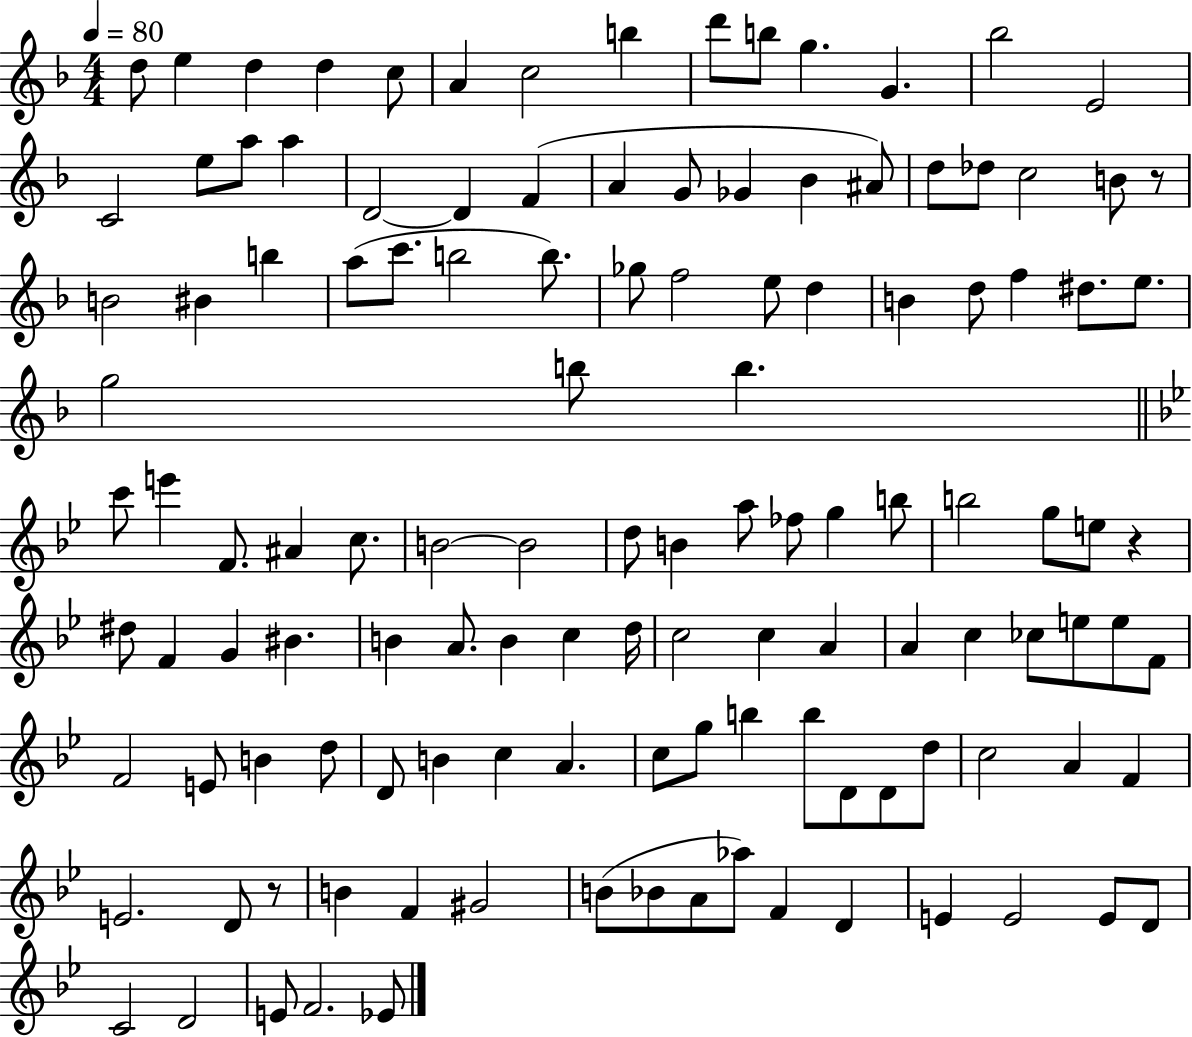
{
  \clef treble
  \numericTimeSignature
  \time 4/4
  \key f \major
  \tempo 4 = 80
  d''8 e''4 d''4 d''4 c''8 | a'4 c''2 b''4 | d'''8 b''8 g''4. g'4. | bes''2 e'2 | \break c'2 e''8 a''8 a''4 | d'2~ d'4 f'4( | a'4 g'8 ges'4 bes'4 ais'8) | d''8 des''8 c''2 b'8 r8 | \break b'2 bis'4 b''4 | a''8( c'''8. b''2 b''8.) | ges''8 f''2 e''8 d''4 | b'4 d''8 f''4 dis''8. e''8. | \break g''2 b''8 b''4. | \bar "||" \break \key g \minor c'''8 e'''4 f'8. ais'4 c''8. | b'2~ b'2 | d''8 b'4 a''8 fes''8 g''4 b''8 | b''2 g''8 e''8 r4 | \break dis''8 f'4 g'4 bis'4. | b'4 a'8. b'4 c''4 d''16 | c''2 c''4 a'4 | a'4 c''4 ces''8 e''8 e''8 f'8 | \break f'2 e'8 b'4 d''8 | d'8 b'4 c''4 a'4. | c''8 g''8 b''4 b''8 d'8 d'8 d''8 | c''2 a'4 f'4 | \break e'2. d'8 r8 | b'4 f'4 gis'2 | b'8( bes'8 a'8 aes''8) f'4 d'4 | e'4 e'2 e'8 d'8 | \break c'2 d'2 | e'8 f'2. ees'8 | \bar "|."
}